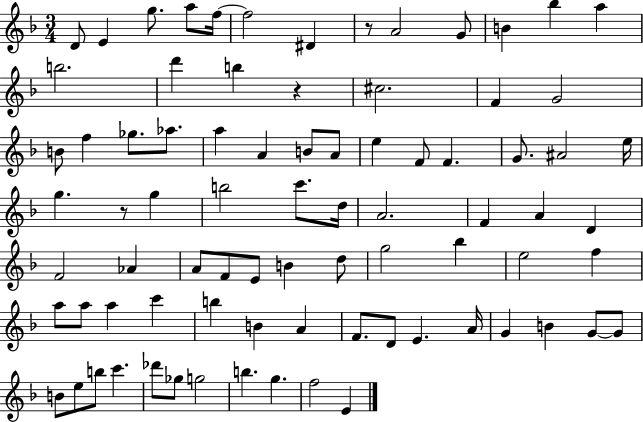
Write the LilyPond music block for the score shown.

{
  \clef treble
  \numericTimeSignature
  \time 3/4
  \key f \major
  d'8 e'4 g''8. a''8 f''16~ | f''2 dis'4 | r8 a'2 g'8 | b'4 bes''4 a''4 | \break b''2. | d'''4 b''4 r4 | cis''2. | f'4 g'2 | \break b'8 f''4 ges''8. aes''8. | a''4 a'4 b'8 a'8 | e''4 f'8 f'4. | g'8. ais'2 e''16 | \break g''4. r8 g''4 | b''2 c'''8. d''16 | a'2. | f'4 a'4 d'4 | \break f'2 aes'4 | a'8 f'8 e'8 b'4 d''8 | g''2 bes''4 | e''2 f''4 | \break a''8 a''8 a''4 c'''4 | b''4 b'4 a'4 | f'8. d'8 e'4. a'16 | g'4 b'4 g'8~ g'8 | \break b'8 e''8 b''8 c'''4. | des'''8 ges''8 g''2 | b''4. g''4. | f''2 e'4 | \break \bar "|."
}